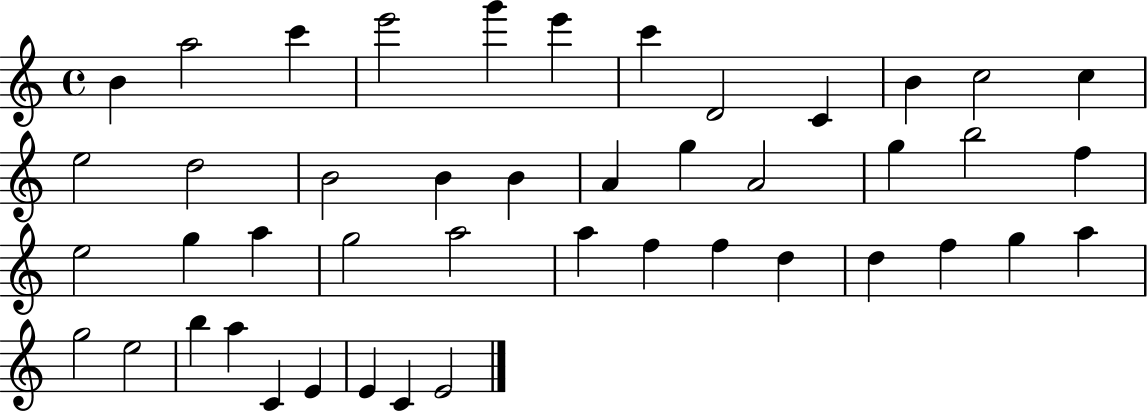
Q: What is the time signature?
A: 4/4